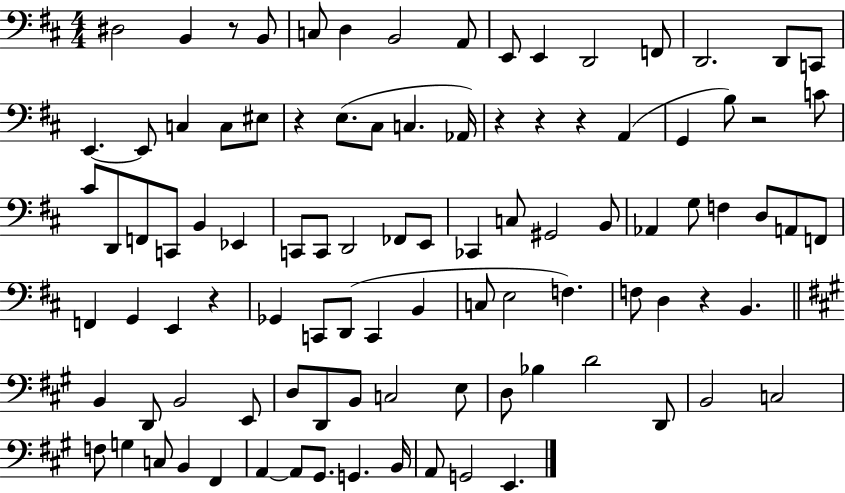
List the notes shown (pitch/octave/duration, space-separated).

D#3/h B2/q R/e B2/e C3/e D3/q B2/h A2/e E2/e E2/q D2/h F2/e D2/h. D2/e C2/e E2/q. E2/e C3/q C3/e E#3/e R/q E3/e. C#3/e C3/q. Ab2/s R/q R/q R/q A2/q G2/q B3/e R/h C4/e C#4/e D2/e F2/e C2/e B2/q Eb2/q C2/e C2/e D2/h Fb2/e E2/e Cb2/q C3/e G#2/h B2/e Ab2/q G3/e F3/q D3/e A2/e F2/e F2/q G2/q E2/q R/q Gb2/q C2/e D2/e C2/q B2/q C3/e E3/h F3/q. F3/e D3/q R/q B2/q. B2/q D2/e B2/h E2/e D3/e D2/e B2/e C3/h E3/e D3/e Bb3/q D4/h D2/e B2/h C3/h F3/e G3/q C3/e B2/q F#2/q A2/q A2/e G#2/e. G2/q. B2/s A2/e G2/h E2/q.